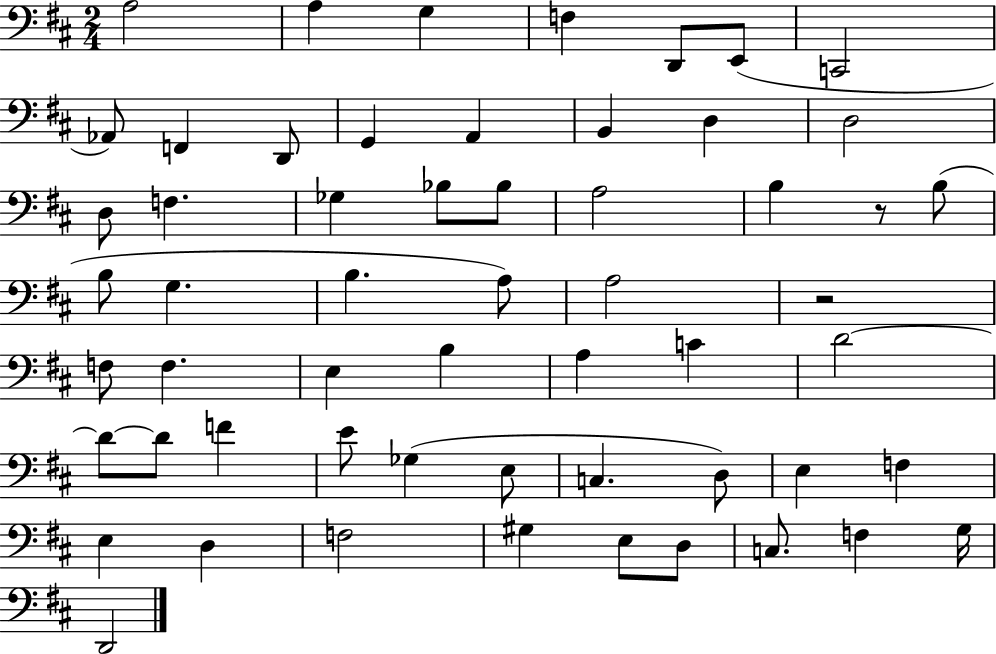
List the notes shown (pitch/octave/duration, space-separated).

A3/h A3/q G3/q F3/q D2/e E2/e C2/h Ab2/e F2/q D2/e G2/q A2/q B2/q D3/q D3/h D3/e F3/q. Gb3/q Bb3/e Bb3/e A3/h B3/q R/e B3/e B3/e G3/q. B3/q. A3/e A3/h R/h F3/e F3/q. E3/q B3/q A3/q C4/q D4/h D4/e D4/e F4/q E4/e Gb3/q E3/e C3/q. D3/e E3/q F3/q E3/q D3/q F3/h G#3/q E3/e D3/e C3/e. F3/q G3/s D2/h